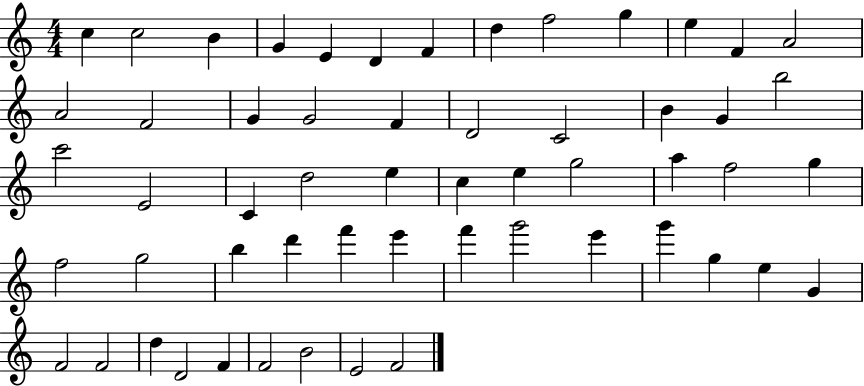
C5/q C5/h B4/q G4/q E4/q D4/q F4/q D5/q F5/h G5/q E5/q F4/q A4/h A4/h F4/h G4/q G4/h F4/q D4/h C4/h B4/q G4/q B5/h C6/h E4/h C4/q D5/h E5/q C5/q E5/q G5/h A5/q F5/h G5/q F5/h G5/h B5/q D6/q F6/q E6/q F6/q G6/h E6/q G6/q G5/q E5/q G4/q F4/h F4/h D5/q D4/h F4/q F4/h B4/h E4/h F4/h